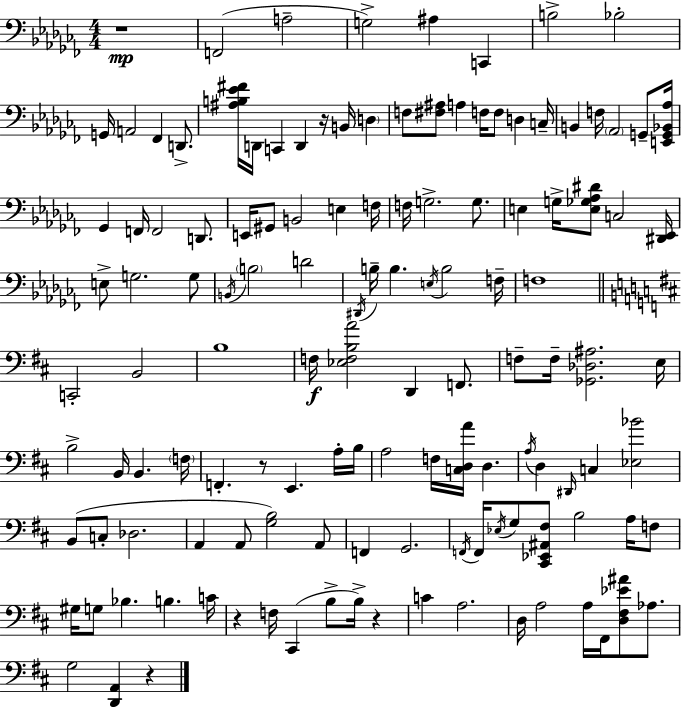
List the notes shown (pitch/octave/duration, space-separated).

R/w F2/h A3/h G3/h A#3/q C2/q B3/h Bb3/h G2/s A2/h Fb2/q D2/e. [A#3,B3,Eb4,F#4]/s D2/s C2/q D2/q R/s B2/s D3/q F3/e [F#3,A#3]/e A3/q F3/s F3/e D3/q C3/s B2/q F3/s Ab2/h G2/e [E2,G2,Bb2,Ab3]/s Gb2/q F2/s F2/h D2/e. E2/s G#2/e B2/h E3/q F3/s F3/s G3/h. G3/e. E3/q G3/s [E3,Gb3,Ab3,D#4]/e C3/h [D#2,Eb2]/s E3/e G3/h. G3/e {B2/s} B3/h D4/h {D#2/s} B3/s B3/q. {E3/s} B3/h F3/s F3/w C2/h B2/h B3/w F3/s [Eb3,F3,B3,A4]/h D2/q F2/e. F3/e F3/s [Gb2,Db3,A#3]/h. E3/s B3/h B2/s B2/q. F3/s F2/q. R/e E2/q. A3/s B3/s A3/h F3/s [C3,D3,A4]/s D3/q. {A3/s} D3/q {D#2/s} C3/q [Eb3,Bb4]/h B2/e C3/e Db3/h. A2/q A2/e [G3,B3]/h A2/e F2/q G2/h. {F2/s} F2/s {Eb3/s} G3/e [C#2,Eb2,A#2,F#3]/e B3/h A3/s F3/e G#3/s G3/e Bb3/q. B3/q. C4/s R/q F3/s C#2/q B3/e B3/s R/q C4/q A3/h. D3/s A3/h A3/s F#2/s [D3,F#3,Eb4,A#4]/e Ab3/e. G3/h [D2,A2]/q R/q